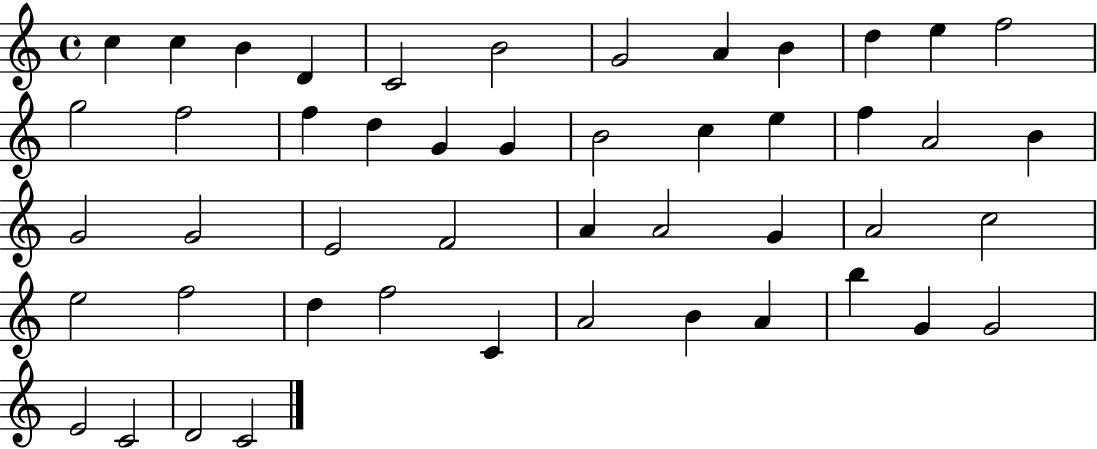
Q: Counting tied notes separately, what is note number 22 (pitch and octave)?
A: F5